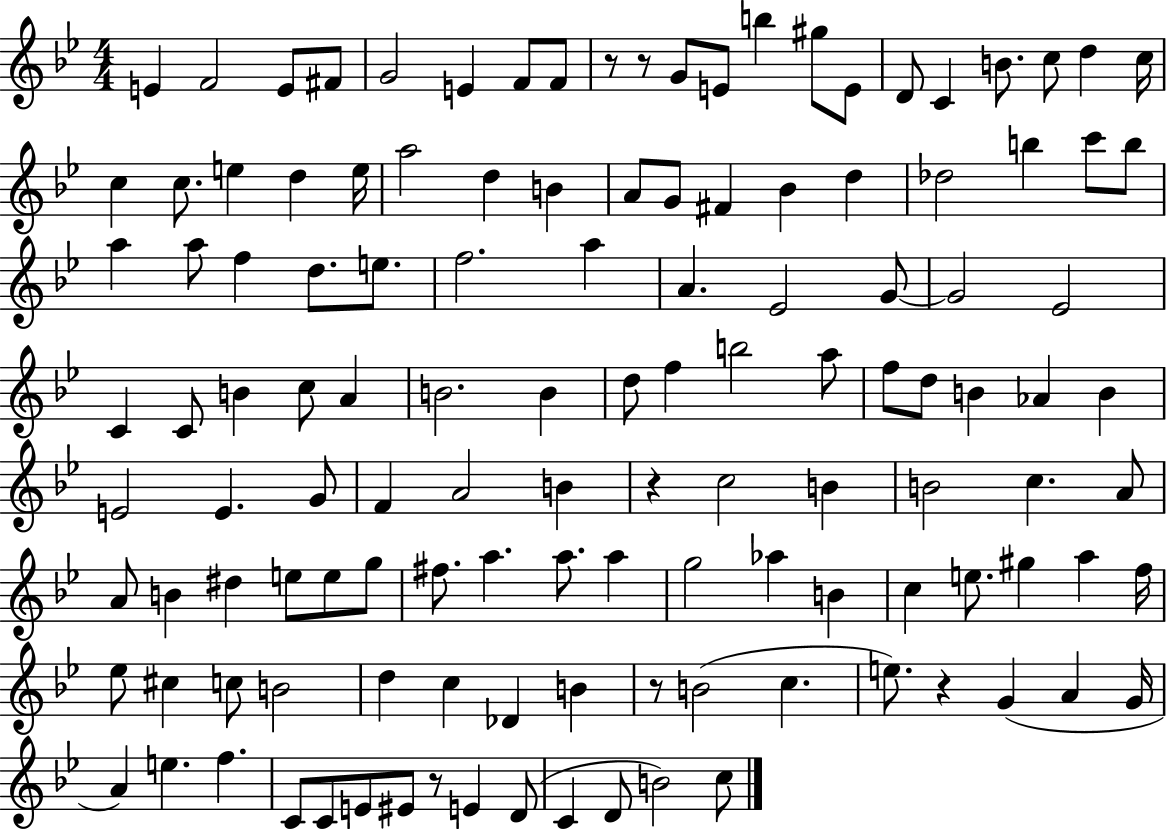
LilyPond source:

{
  \clef treble
  \numericTimeSignature
  \time 4/4
  \key bes \major
  e'4 f'2 e'8 fis'8 | g'2 e'4 f'8 f'8 | r8 r8 g'8 e'8 b''4 gis''8 e'8 | d'8 c'4 b'8. c''8 d''4 c''16 | \break c''4 c''8. e''4 d''4 e''16 | a''2 d''4 b'4 | a'8 g'8 fis'4 bes'4 d''4 | des''2 b''4 c'''8 b''8 | \break a''4 a''8 f''4 d''8. e''8. | f''2. a''4 | a'4. ees'2 g'8~ | g'2 ees'2 | \break c'4 c'8 b'4 c''8 a'4 | b'2. b'4 | d''8 f''4 b''2 a''8 | f''8 d''8 b'4 aes'4 b'4 | \break e'2 e'4. g'8 | f'4 a'2 b'4 | r4 c''2 b'4 | b'2 c''4. a'8 | \break a'8 b'4 dis''4 e''8 e''8 g''8 | fis''8. a''4. a''8. a''4 | g''2 aes''4 b'4 | c''4 e''8. gis''4 a''4 f''16 | \break ees''8 cis''4 c''8 b'2 | d''4 c''4 des'4 b'4 | r8 b'2( c''4. | e''8.) r4 g'4( a'4 g'16 | \break a'4) e''4. f''4. | c'8 c'8 e'8 eis'8 r8 e'4 d'8( | c'4 d'8 b'2) c''8 | \bar "|."
}